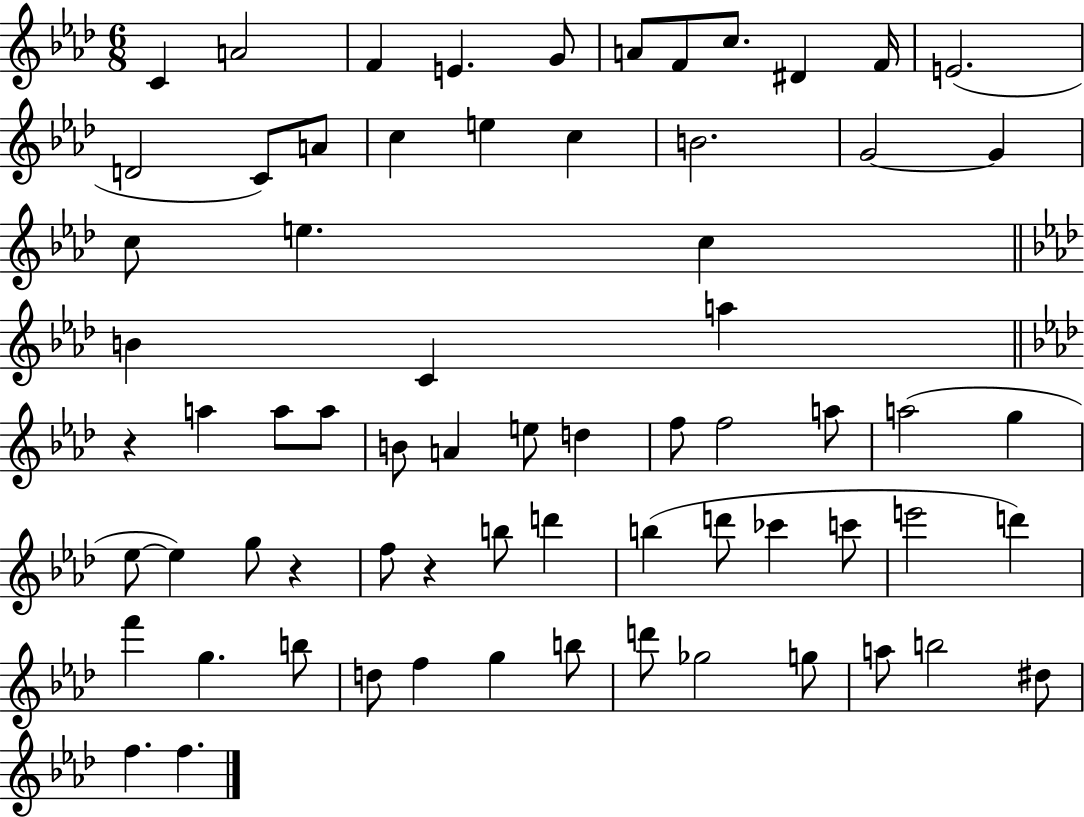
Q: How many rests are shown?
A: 3